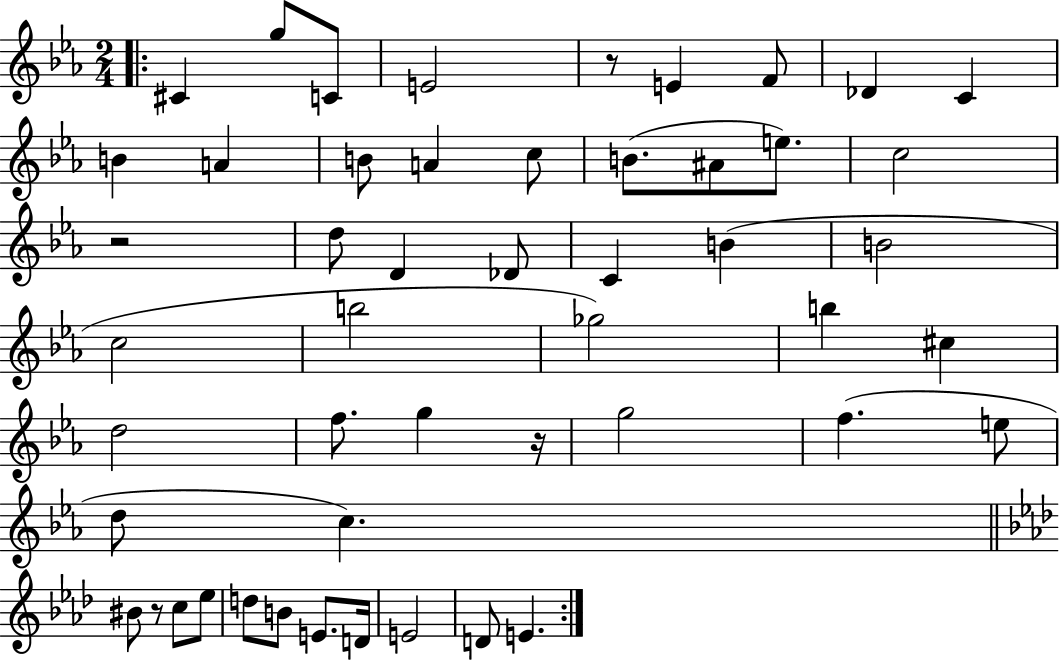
C#4/q G5/e C4/e E4/h R/e E4/q F4/e Db4/q C4/q B4/q A4/q B4/e A4/q C5/e B4/e. A#4/e E5/e. C5/h R/h D5/e D4/q Db4/e C4/q B4/q B4/h C5/h B5/h Gb5/h B5/q C#5/q D5/h F5/e. G5/q R/s G5/h F5/q. E5/e D5/e C5/q. B#4/e R/e C5/e Eb5/e D5/e B4/e E4/e. D4/s E4/h D4/e E4/q.